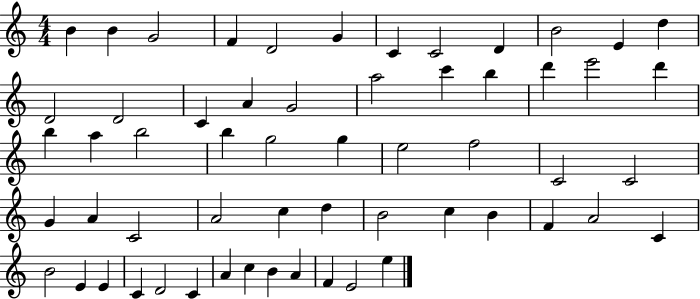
B4/q B4/q G4/h F4/q D4/h G4/q C4/q C4/h D4/q B4/h E4/q D5/q D4/h D4/h C4/q A4/q G4/h A5/h C6/q B5/q D6/q E6/h D6/q B5/q A5/q B5/h B5/q G5/h G5/q E5/h F5/h C4/h C4/h G4/q A4/q C4/h A4/h C5/q D5/q B4/h C5/q B4/q F4/q A4/h C4/q B4/h E4/q E4/q C4/q D4/h C4/q A4/q C5/q B4/q A4/q F4/q E4/h E5/q